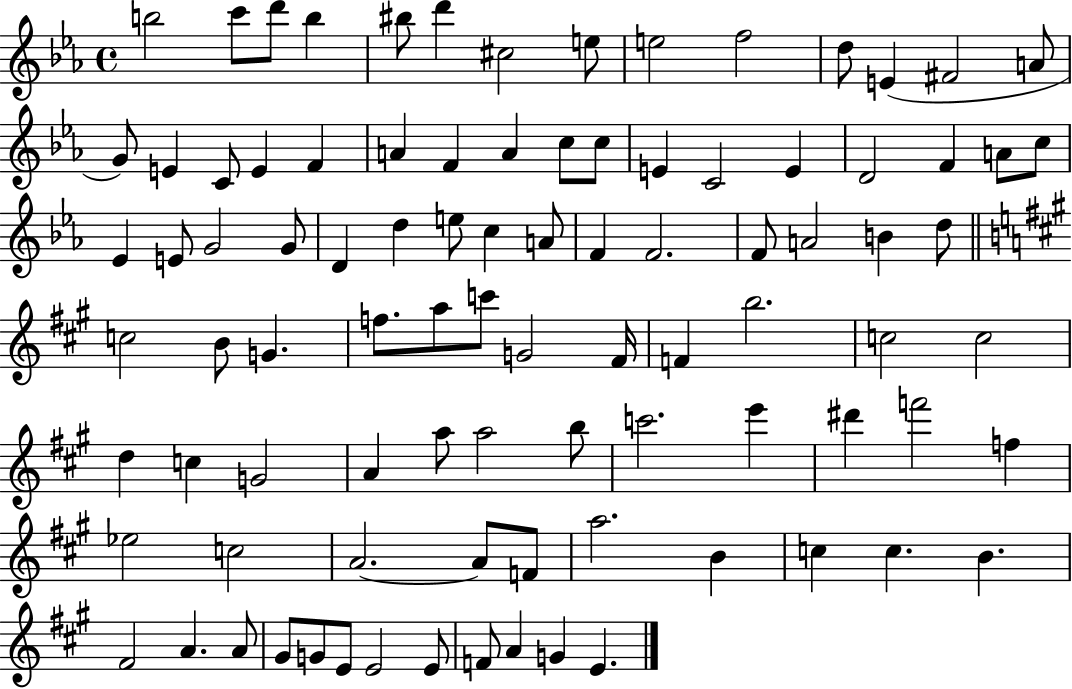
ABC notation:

X:1
T:
M:C
L:1/8
K:Eb
=b4 c' d' =b2 | ^b d'2 ^c4 =e | =e4 f4 | d (=E2 ^F4 =A |
G) =E2 C =E2 F2 | =A2 F2 =A2 c c | =E2 C4 =E2 | D4 F2 =A c |
E2 =E G4 G | D2 d2 =e c2 =A | F2 F6 | F =A4 =B2 d ||
K:A
=c4 B =G3 | =f3/2 a =c' =G4 ^F/2 | =F2 b6 | =c4 =c4 |
d2 =c2 =G4 | A2 a a4 b | =c'6 e'2 | ^d'2 =f'4 =f2 |
_e4 =c4 | A6- A =F | a6 B2 | =c2 =c3 B3 |
F4 A3 A | G =G E E4 E | =F A2 =G2 E3 |]